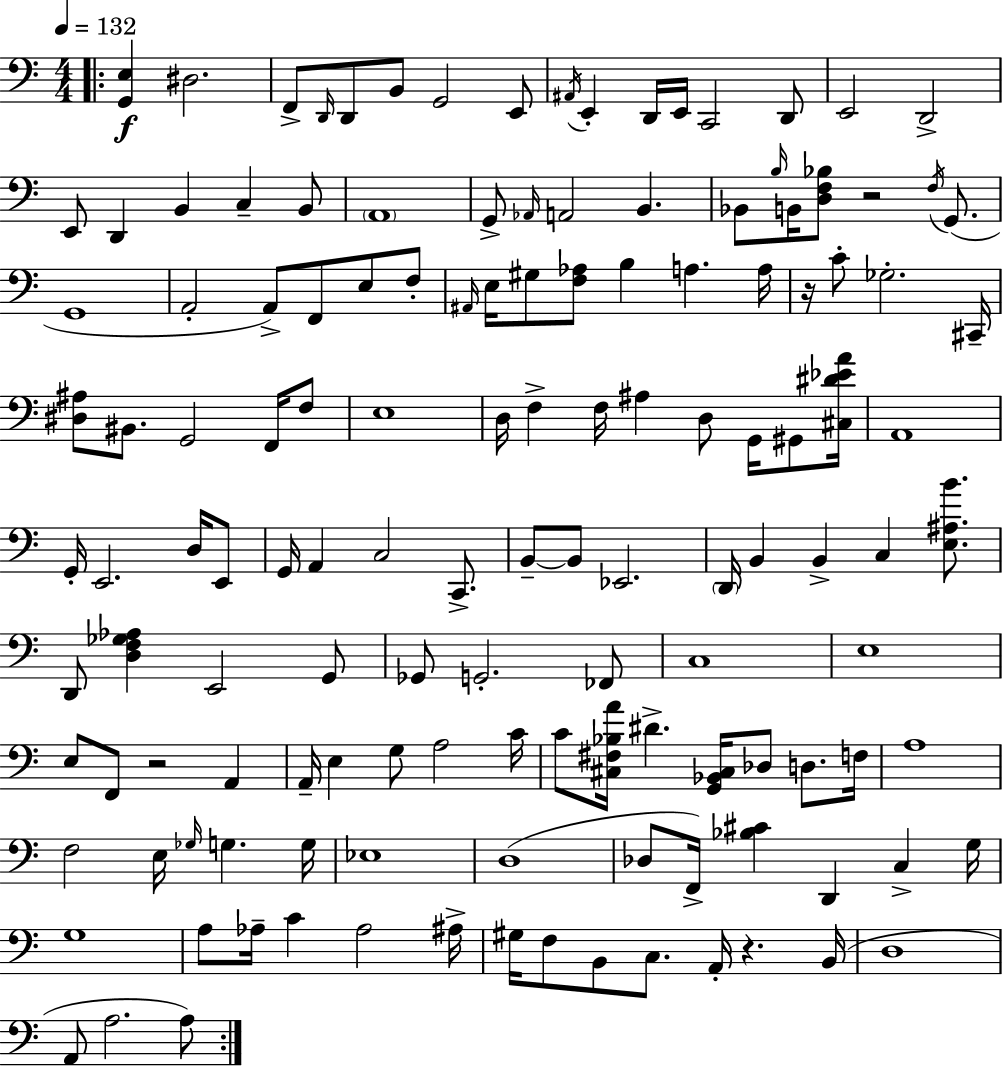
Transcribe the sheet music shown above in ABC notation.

X:1
T:
M:4/4
L:1/8
Q:1/4=132
K:Am clef=bass
|: !f![G,,E,]2 ^D,6 | !accent!F,, {D,,/2} D,, B,, G,,4 E,, | {/^A,,/2} .E,,2 D,,/2 E,,/2 C,,4 D,, | E,,4 !accent!D,,4 |
E,, D,,2 B,,2 !tenuto!C,2 B,, | A,,8 | !accent!G,, {_A,,/2} =A,,4 B,,3 | _B,, {=B,/2} =B,,/2 [D,F,_B,] z4 {/F,/2} (G,,3/2 |
G,,8 | .A,,4 !accent!A,,) F,, E, .F, | {^A,,/2} E,/2 ^G, [F,_A,] B,2 =A,3 =A,/2 | z/2 .C ._G,6 !tenuto!^C,,/2 |
[^D,^A,] ^B,,3/2 G,,4 F,,/2 F, | E,8 | D,/2 !accent!F,2 F,/2 ^A,2 D, G,,/2 ^G,, [^C,^D_E=A]/2 | A,,8 |
.G,,/2 E,,6 D,/2 E,, | G,,/2 A,,2 C,4 !accent!C,,3/2 | !tenuto!B,,- B,, _E,,6 | D,,/2 B,,2 !accent!B,,2 C,2 [E,^A,B]3/2 |
D,, [D,F,_G,_A,]2 E,,4 =G,, | _G,, .=G,,6 _F,, | C,8 | E,8 |
E, F,, z4 A,,2 | !tenuto!A,,/2 E,2 G, A,4 C/2 | C [^C,^F,_B,A]/2 !accent!^D3 [G,,_B,,^C,]/2 _D, =D,3/2 =F,/2 | A,8 |
F,4 E,/2 {_G,/2} =G,3 =G,/2 | _E,8 | (D,8 | _D, !accent!F,,/2) [_B,^C]2 =D,,2 !accent!=C,2 G,/2 |
G,8 | A, !tenuto!_A,/2 C2 _A,4 !accent!^A,/2 | ^G,/2 F, B,, C,3/2 .A,,/2 z3 (B,,/2 | D,8 |
A,, A,6 A,) :|